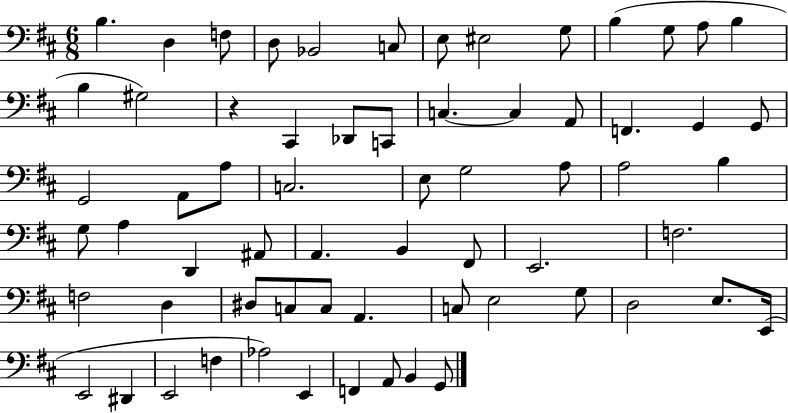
{
  \clef bass
  \numericTimeSignature
  \time 6/8
  \key d \major
  b4. d4 f8 | d8 bes,2 c8 | e8 eis2 g8 | b4( g8 a8 b4 | \break b4 gis2) | r4 cis,4 des,8 c,8 | c4.~ c4 a,8 | f,4. g,4 g,8 | \break g,2 a,8 a8 | c2. | e8 g2 a8 | a2 b4 | \break g8 a4 d,4 ais,8 | a,4. b,4 fis,8 | e,2. | f2. | \break f2 d4 | dis8 c8 c8 a,4. | c8 e2 g8 | d2 e8. e,16( | \break e,2 dis,4 | e,2 f4 | aes2) e,4 | f,4 a,8 b,4 g,8 | \break \bar "|."
}